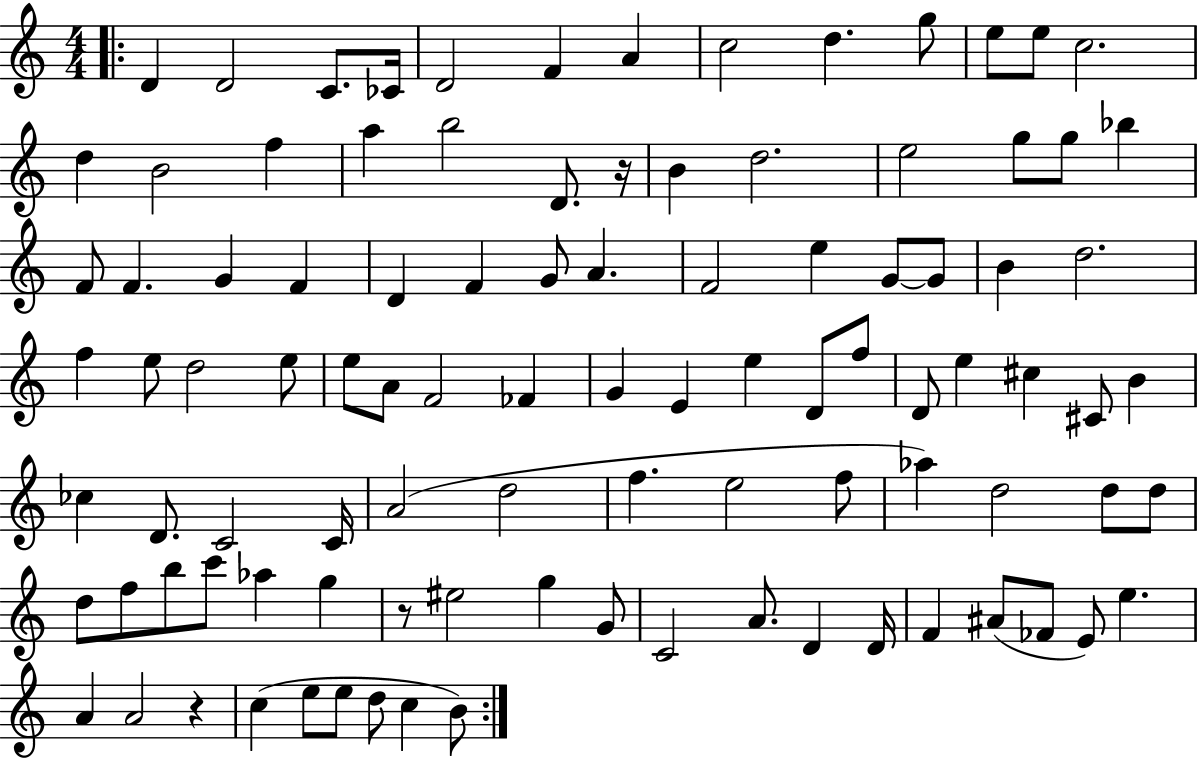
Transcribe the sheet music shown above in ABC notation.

X:1
T:
M:4/4
L:1/8
K:C
|: D2 D4 C3/2 _C/2 | D4 F2 A2 | c4 d3 g | e e c6 |
d2 B4 f2 | a2 b4 D3/2 z/2 | B2 d6 | e4 g g _b2 |
F F3 G2 F2 | D2 F2 G A3 | F4 e2 G- G | B2 d6 |
f2 e d4 e | e A F4 _F2 | G2 E2 e2 D f | D e2 ^c2 ^C B2 |
_c2 D3/2 =C4 =C/2 | (A4 d4 | f3 e4 f | _a2) d4 d d |
d f b c' _a2 g2 | z ^e4 g2 G | C4 A3/2 D2 D/2 | F2 (^A _F E) e3 |
A2 A4 z2 | (c2 e e d c2 B) :|